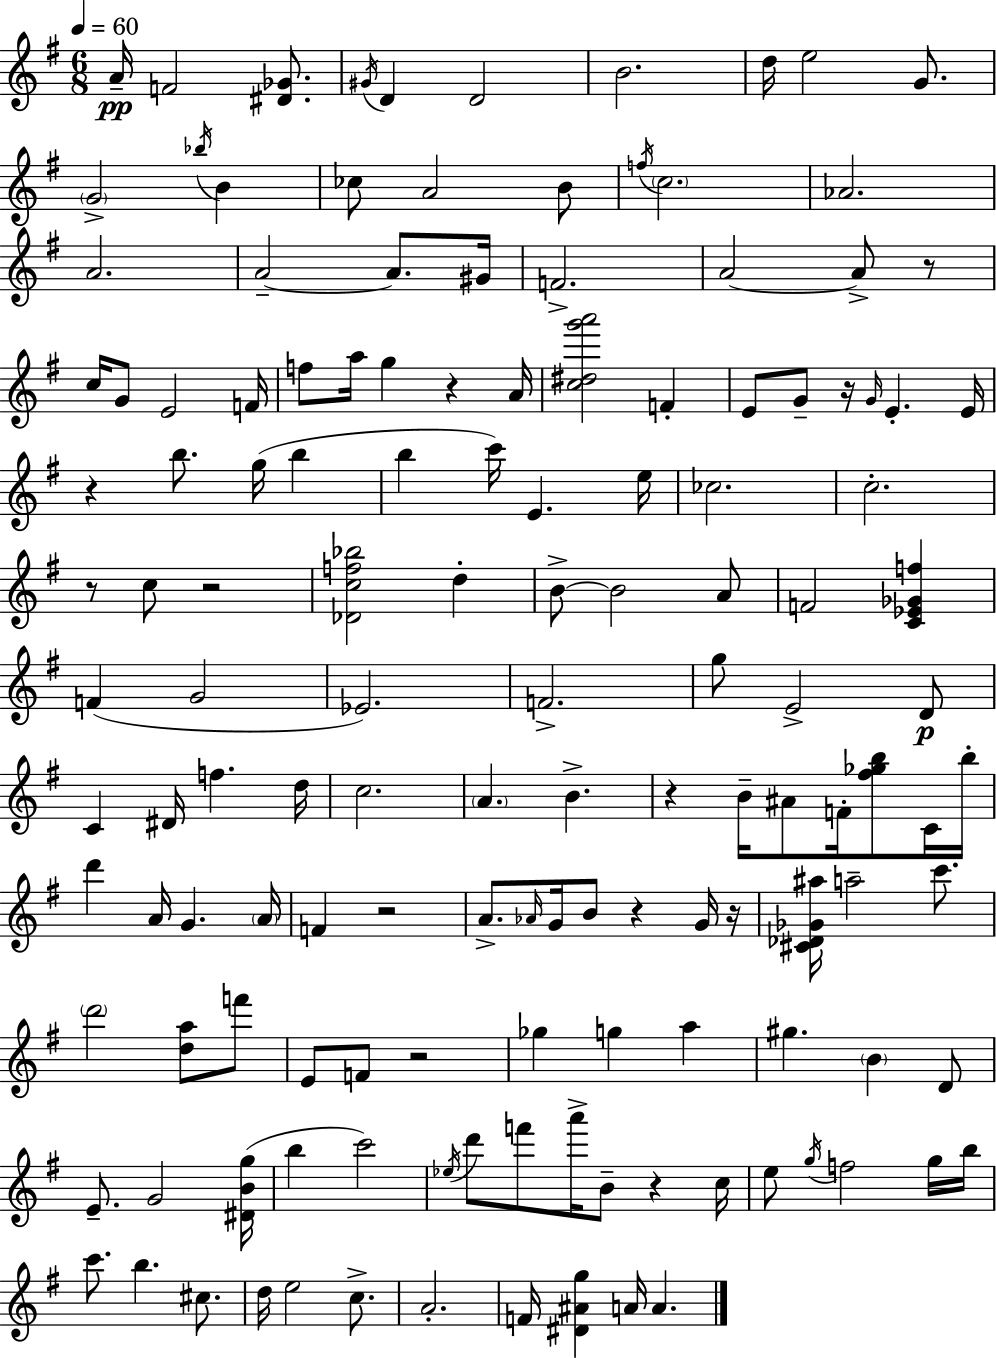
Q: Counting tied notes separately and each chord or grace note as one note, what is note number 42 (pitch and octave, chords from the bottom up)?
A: B5